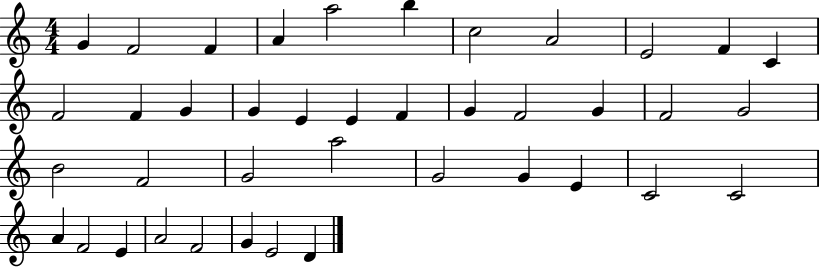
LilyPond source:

{
  \clef treble
  \numericTimeSignature
  \time 4/4
  \key c \major
  g'4 f'2 f'4 | a'4 a''2 b''4 | c''2 a'2 | e'2 f'4 c'4 | \break f'2 f'4 g'4 | g'4 e'4 e'4 f'4 | g'4 f'2 g'4 | f'2 g'2 | \break b'2 f'2 | g'2 a''2 | g'2 g'4 e'4 | c'2 c'2 | \break a'4 f'2 e'4 | a'2 f'2 | g'4 e'2 d'4 | \bar "|."
}